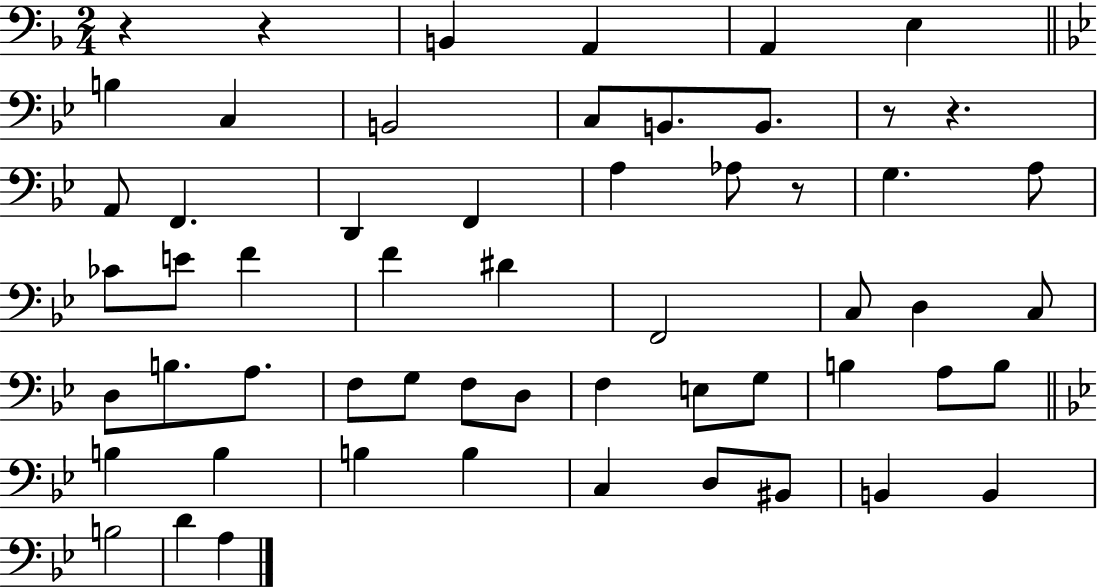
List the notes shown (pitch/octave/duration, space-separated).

R/q R/q B2/q A2/q A2/q E3/q B3/q C3/q B2/h C3/e B2/e. B2/e. R/e R/q. A2/e F2/q. D2/q F2/q A3/q Ab3/e R/e G3/q. A3/e Cb4/e E4/e F4/q F4/q D#4/q F2/h C3/e D3/q C3/e D3/e B3/e. A3/e. F3/e G3/e F3/e D3/e F3/q E3/e G3/e B3/q A3/e B3/e B3/q B3/q B3/q B3/q C3/q D3/e B#2/e B2/q B2/q B3/h D4/q A3/q